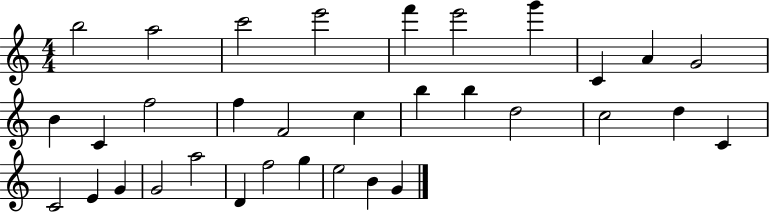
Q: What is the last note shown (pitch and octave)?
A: G4